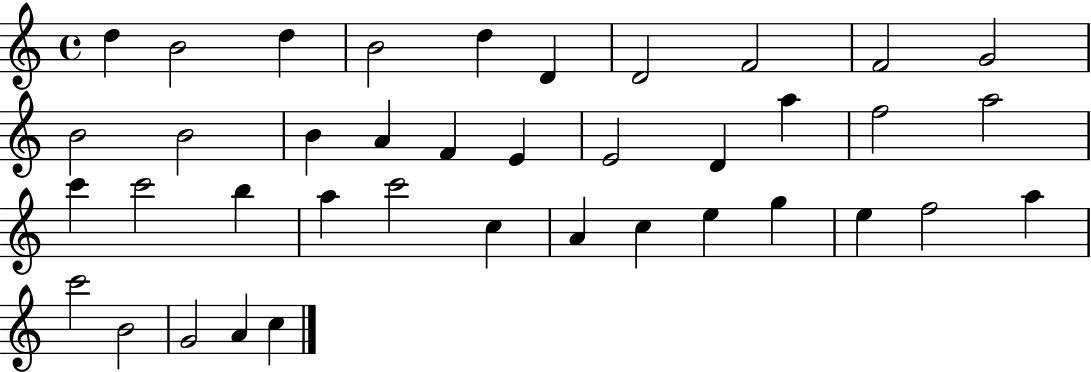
{
  \clef treble
  \time 4/4
  \defaultTimeSignature
  \key c \major
  d''4 b'2 d''4 | b'2 d''4 d'4 | d'2 f'2 | f'2 g'2 | \break b'2 b'2 | b'4 a'4 f'4 e'4 | e'2 d'4 a''4 | f''2 a''2 | \break c'''4 c'''2 b''4 | a''4 c'''2 c''4 | a'4 c''4 e''4 g''4 | e''4 f''2 a''4 | \break c'''2 b'2 | g'2 a'4 c''4 | \bar "|."
}